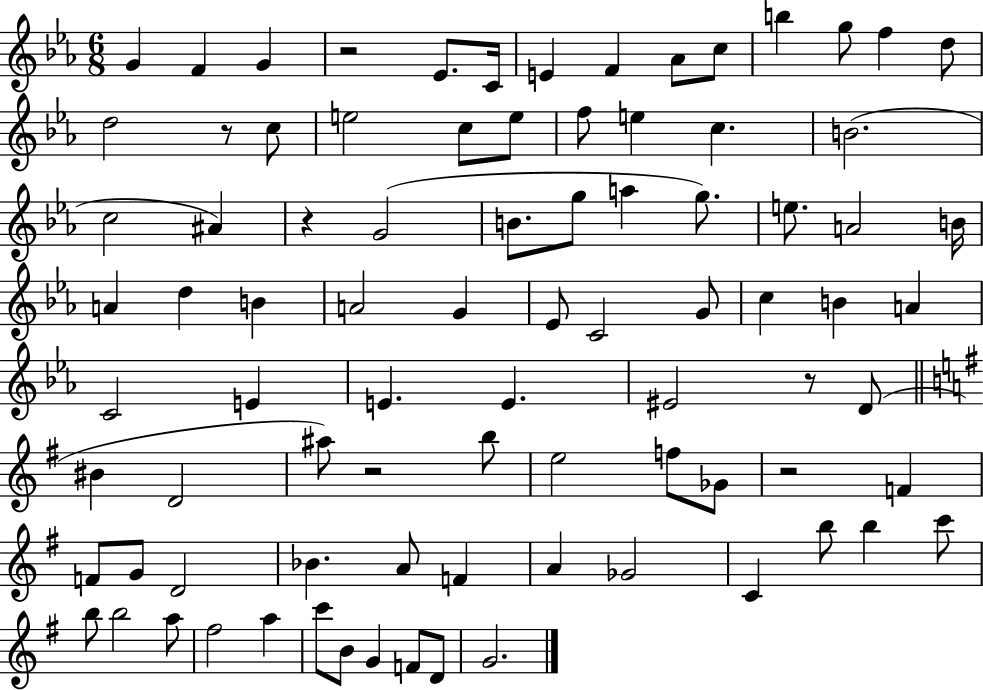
X:1
T:
M:6/8
L:1/8
K:Eb
G2 F2 G2 | z4 E3/2 C/2 | =E2 F2 A c | =b2 g f2 d |
d4 z c | =e4 c =e | f =e2 c3 | (=B6 |
c4 ^A2) | z2 (G4 | =B3/2 g =a2 g3/2) | =e3/2 =A4 =B/2 |
=A2 d2 =B2 | =A4 G2 | E C4 G | c2 =B2 =A2 |
C4 =E2 | =E3 =E3 | ^E4 z (D ||
K:Em
^B2 D4 | ^a) z4 b | e4 =f _G | z4 =F2 |
=F G D4 | _B3 A =F2 | A2 _G4 | C2 b b2 c' |
b b4 a | f4 a2 | c' B G2 =F D | G6 |]